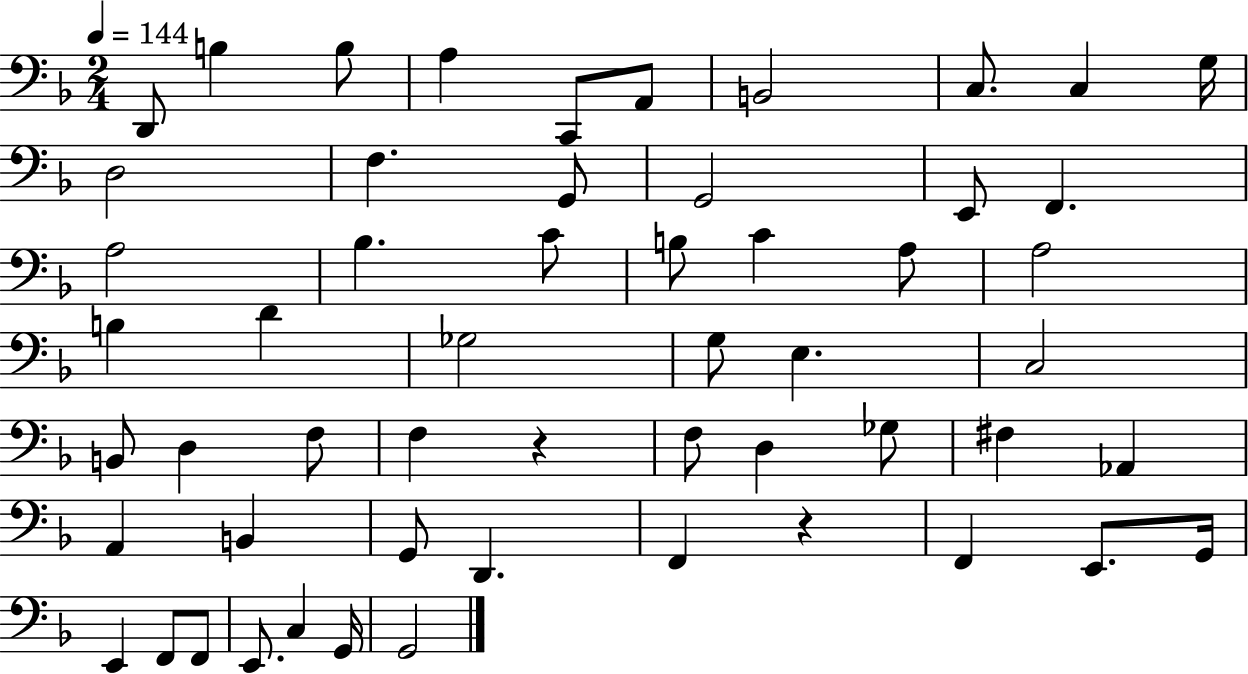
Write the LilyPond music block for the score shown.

{
  \clef bass
  \numericTimeSignature
  \time 2/4
  \key f \major
  \tempo 4 = 144
  d,8 b4 b8 | a4 c,8 a,8 | b,2 | c8. c4 g16 | \break d2 | f4. g,8 | g,2 | e,8 f,4. | \break a2 | bes4. c'8 | b8 c'4 a8 | a2 | \break b4 d'4 | ges2 | g8 e4. | c2 | \break b,8 d4 f8 | f4 r4 | f8 d4 ges8 | fis4 aes,4 | \break a,4 b,4 | g,8 d,4. | f,4 r4 | f,4 e,8. g,16 | \break e,4 f,8 f,8 | e,8. c4 g,16 | g,2 | \bar "|."
}